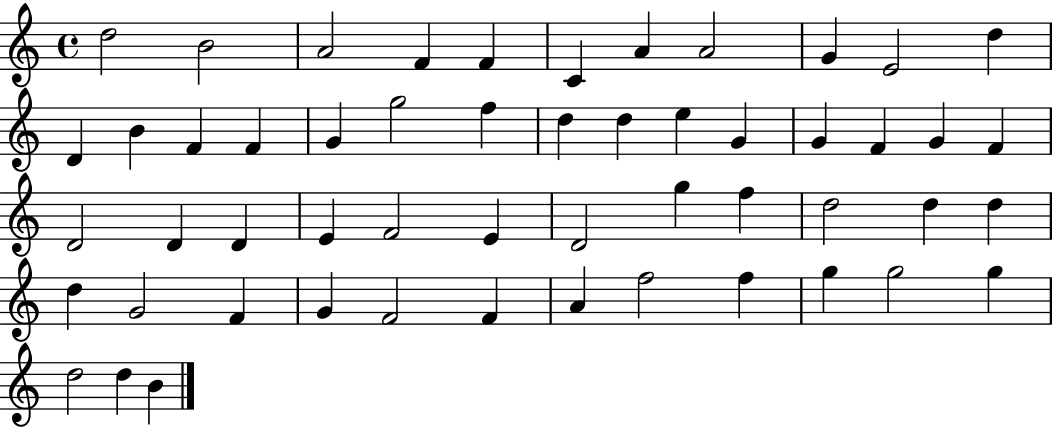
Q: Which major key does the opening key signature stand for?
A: C major